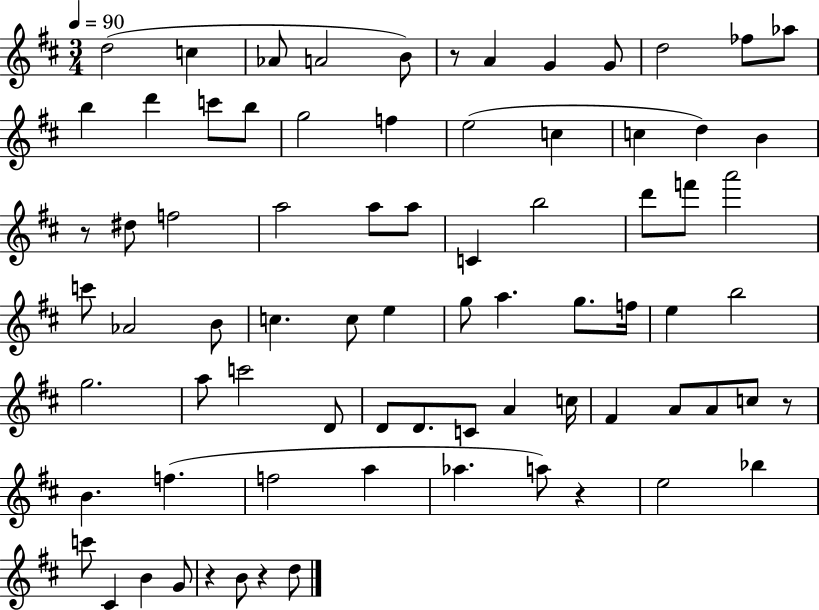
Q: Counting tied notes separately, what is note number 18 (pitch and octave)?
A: E5